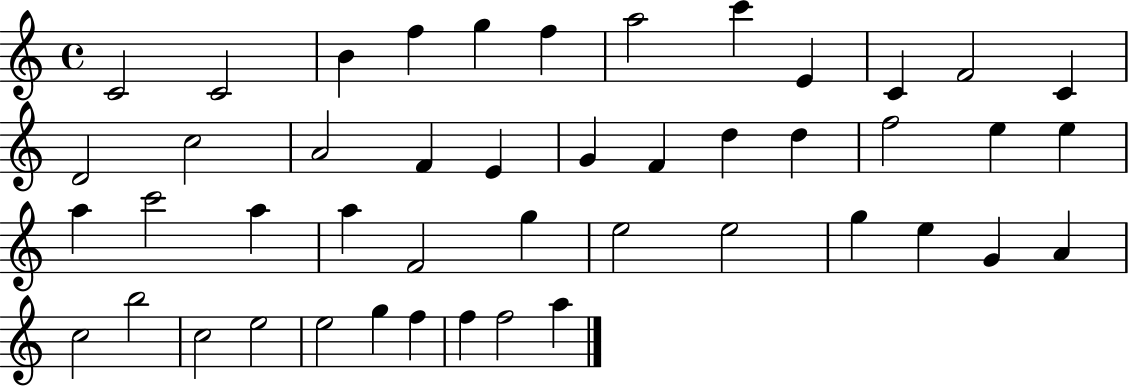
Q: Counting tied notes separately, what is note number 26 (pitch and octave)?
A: C6